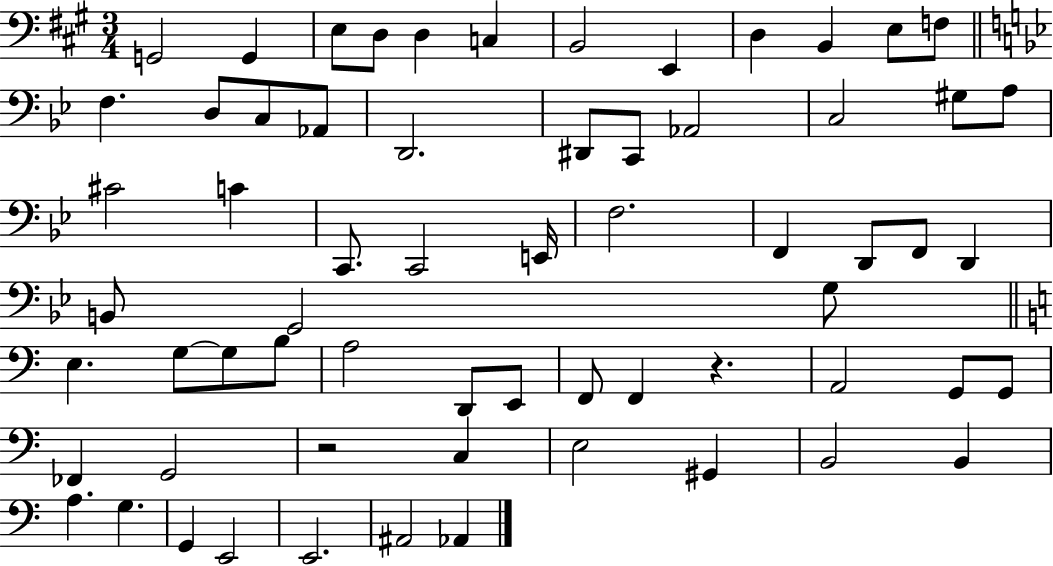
G2/h G2/q E3/e D3/e D3/q C3/q B2/h E2/q D3/q B2/q E3/e F3/e F3/q. D3/e C3/e Ab2/e D2/h. D#2/e C2/e Ab2/h C3/h G#3/e A3/e C#4/h C4/q C2/e. C2/h E2/s F3/h. F2/q D2/e F2/e D2/q B2/e G2/h G3/e E3/q. G3/e G3/e B3/e A3/h D2/e E2/e F2/e F2/q R/q. A2/h G2/e G2/e Fb2/q G2/h R/h C3/q E3/h G#2/q B2/h B2/q A3/q. G3/q. G2/q E2/h E2/h. A#2/h Ab2/q